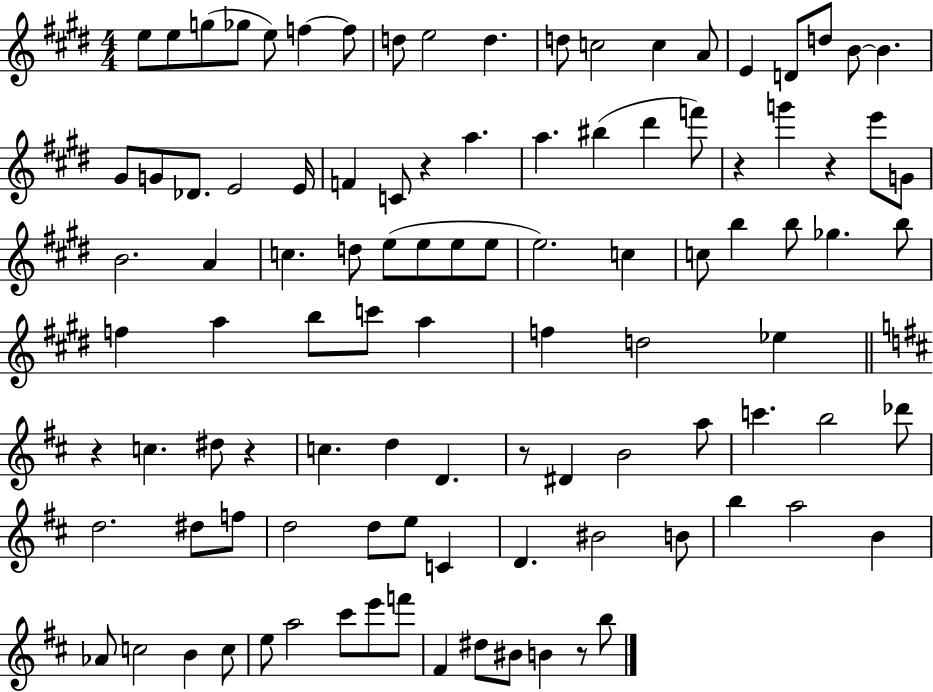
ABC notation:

X:1
T:
M:4/4
L:1/8
K:E
e e (=g _g e) =f2- =f | =d e4 =d3 | =d =c4 =c2 A | E2 =D =d B- B3 |
G =G _D3/2 E4 E/2 | =F2 =C z2 a3 | a3 (^b2 d'2 =f') | z2 =g'2 z2 e' =G |
B6 A2 | =c3 =d (e e e e | e6) =c2 | =c b2 b _g3 b |
=f2 a2 b =c' a2 | =f2 =d4 _e2 ||
K:D
z2 =c3 ^d z2 | =c3 d2 D3 | z ^D2 B4 a | =c'3 b4 _d' |
d6 ^d =f | d4 d e =C2 | D3 ^B4 =B | b2 a4 B2 |
_A =c4 B2 =c | e a4 c' e' =f' | F2 ^d ^B =B2 z =b |]